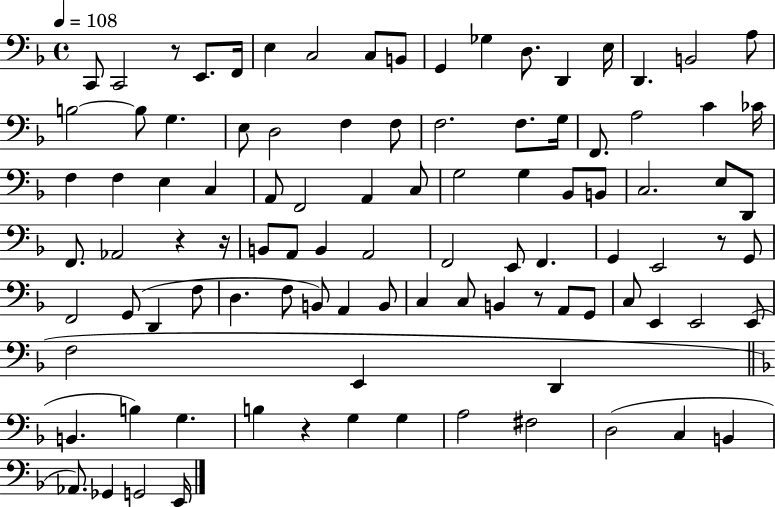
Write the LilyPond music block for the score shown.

{
  \clef bass
  \time 4/4
  \defaultTimeSignature
  \key f \major
  \tempo 4 = 108
  c,8 c,2 r8 e,8. f,16 | e4 c2 c8 b,8 | g,4 ges4 d8. d,4 e16 | d,4. b,2 a8 | \break b2~ b8 g4. | e8 d2 f4 f8 | f2. f8. g16 | f,8. a2 c'4 ces'16 | \break f4 f4 e4 c4 | a,8 f,2 a,4 c8 | g2 g4 bes,8 b,8 | c2. e8 d,8 | \break f,8. aes,2 r4 r16 | b,8 a,8 b,4 a,2 | f,2 e,8 f,4. | g,4 e,2 r8 g,8 | \break f,2 g,8( d,4 f8 | d4. f8 b,8) a,4 b,8 | c4 c8 b,4 r8 a,8 g,8 | c8 e,4 e,2 e,8( | \break f2 e,4 d,4 | \bar "||" \break \key f \major b,4. b4) g4. | b4 r4 g4 g4 | a2 fis2 | d2( c4 b,4 | \break aes,8.) ges,4 g,2 e,16 | \bar "|."
}